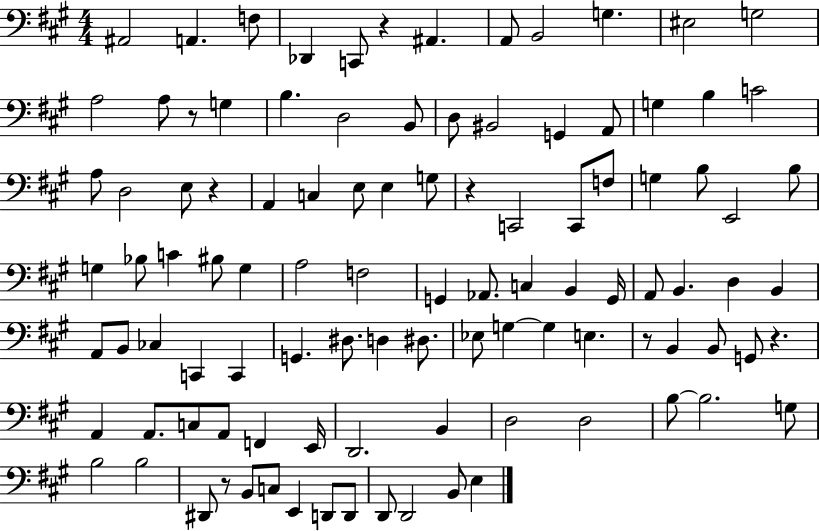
X:1
T:
M:4/4
L:1/8
K:A clef=bass
^A,,4 =A,,3 =F, | _D,,2 =C,, z2 ^A,,3 | A,, B,,4 =G,3 | ^E,4 =G,4 |
A,4 A, z =G,2 | B,3 D,4 B,, | D, ^B,,4 =G,,2 A,, | =G,2 B,2 =C4 |
A, D,4 E, z2 | A,,2 =C,2 E, E,2 =G, | z2 =C,,4 =C,, =F, | =G,2 B, E,,4 B, |
=G,2 _B, =C2 ^B, =G,2 | A,4 =F,4 | =G,,2 _A,,3/2 =C,2 B,,2 =G,,/2 | A,, B,,3 D,2 B,,2 |
A,, B,, _C,2 =C,,2 =C,,2 | =G,,3 ^D,3/2 =D,2 ^D,3/2 | _E, =G,2- =G,2 =E,3 | z B,,2 B,, =G,, z3 |
A,,2 A,,3/2 =C, A,, =F,,2 E,,/2 | D,,6 B,,2 | D,4 D,4 | B,- B,6 =G, |
B,4 B,4 | ^D,, z B,, =C, E,,2 =D,, =D,, | D,, D,,4 B,, E,2 |]